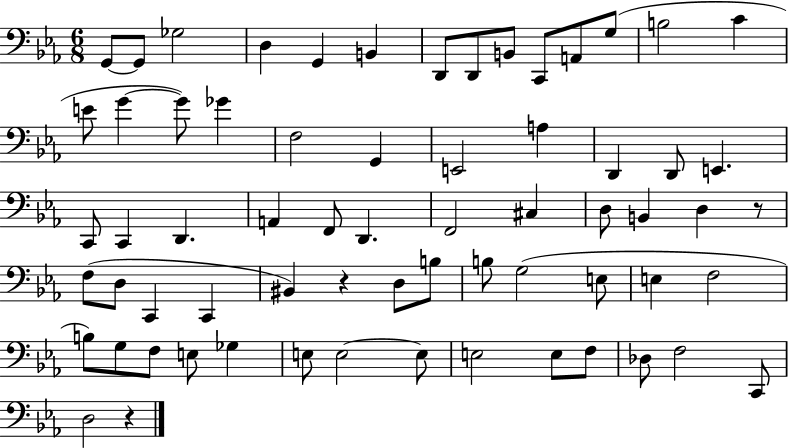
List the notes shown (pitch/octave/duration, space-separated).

G2/e G2/e Gb3/h D3/q G2/q B2/q D2/e D2/e B2/e C2/e A2/e G3/e B3/h C4/q E4/e G4/q G4/e Gb4/q F3/h G2/q E2/h A3/q D2/q D2/e E2/q. C2/e C2/q D2/q. A2/q F2/e D2/q. F2/h C#3/q D3/e B2/q D3/q R/e F3/e D3/e C2/q C2/q B#2/q R/q D3/e B3/e B3/e G3/h E3/e E3/q F3/h B3/e G3/e F3/e E3/e Gb3/q E3/e E3/h E3/e E3/h E3/e F3/e Db3/e F3/h C2/e D3/h R/q